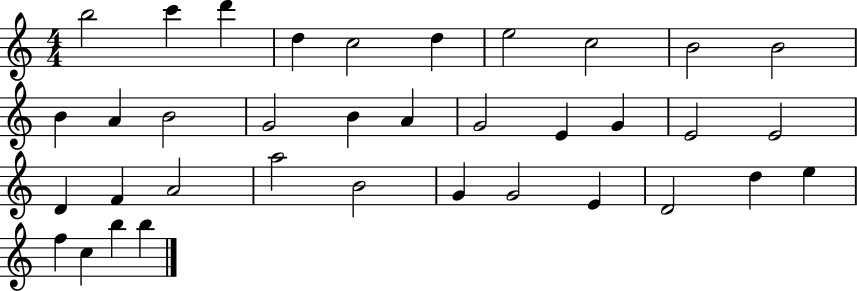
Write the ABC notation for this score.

X:1
T:
M:4/4
L:1/8
K:C
b4 c'2 d'2 | d2 c4 d2 | e4 c4 | B4 B4 |
B2 A2 B4 | G4 B2 A2 | G4 E2 G2 | E4 E4 |
D2 F2 A4 | a4 B4 | G2 G4 E2 | D4 d2 e2 |
f2 c2 b2 b2 |]